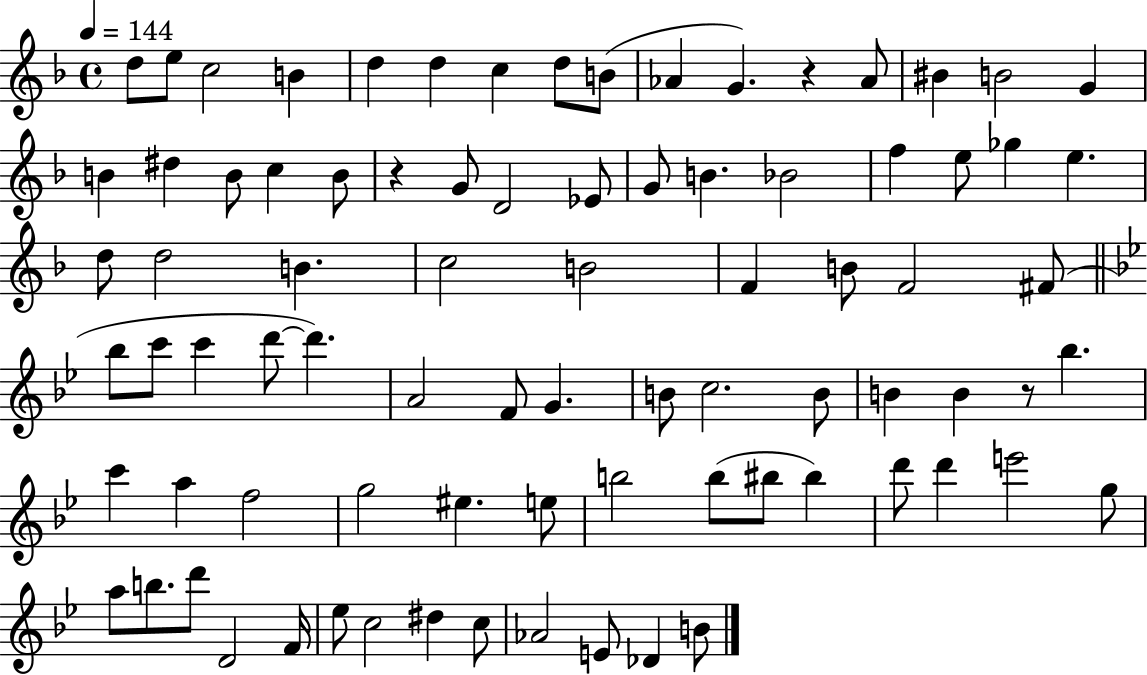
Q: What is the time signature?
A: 4/4